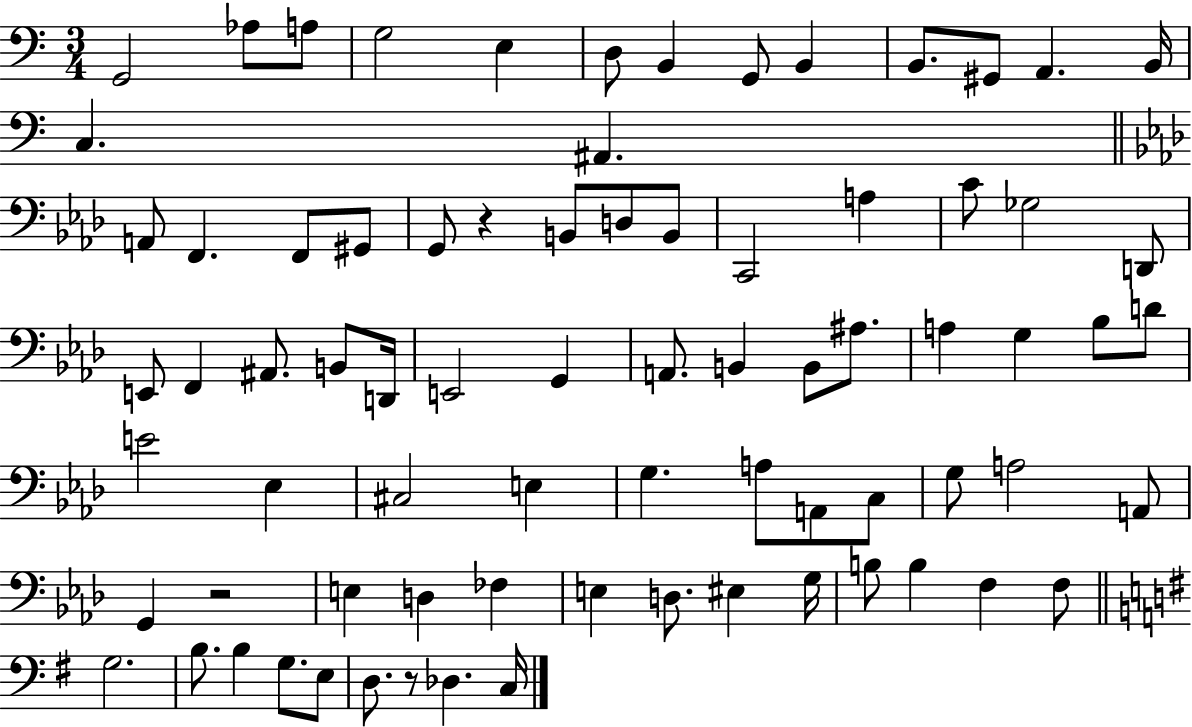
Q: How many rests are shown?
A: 3